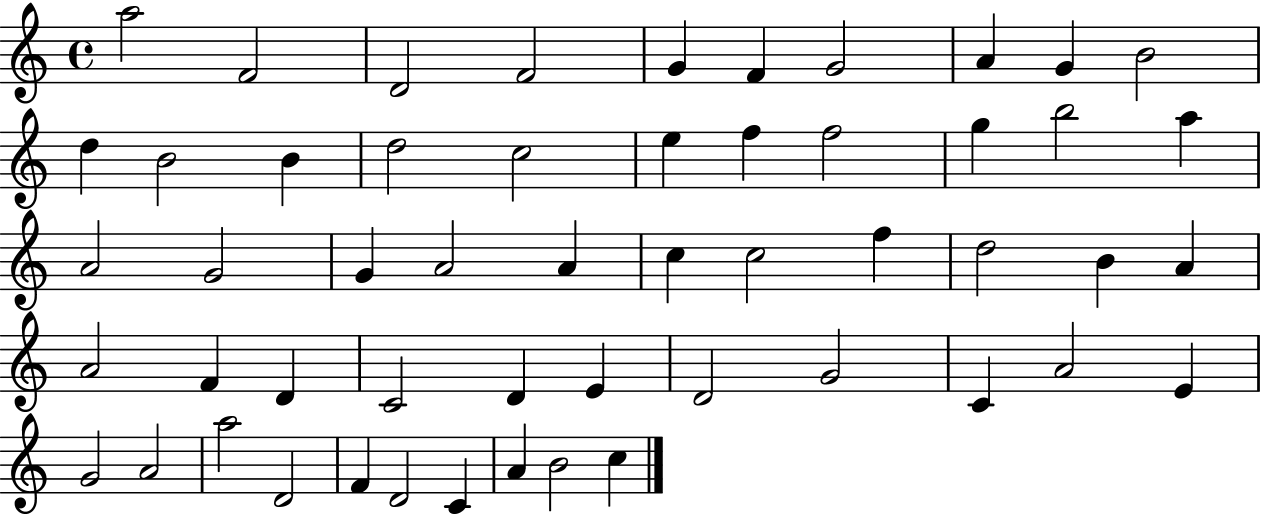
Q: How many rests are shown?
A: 0